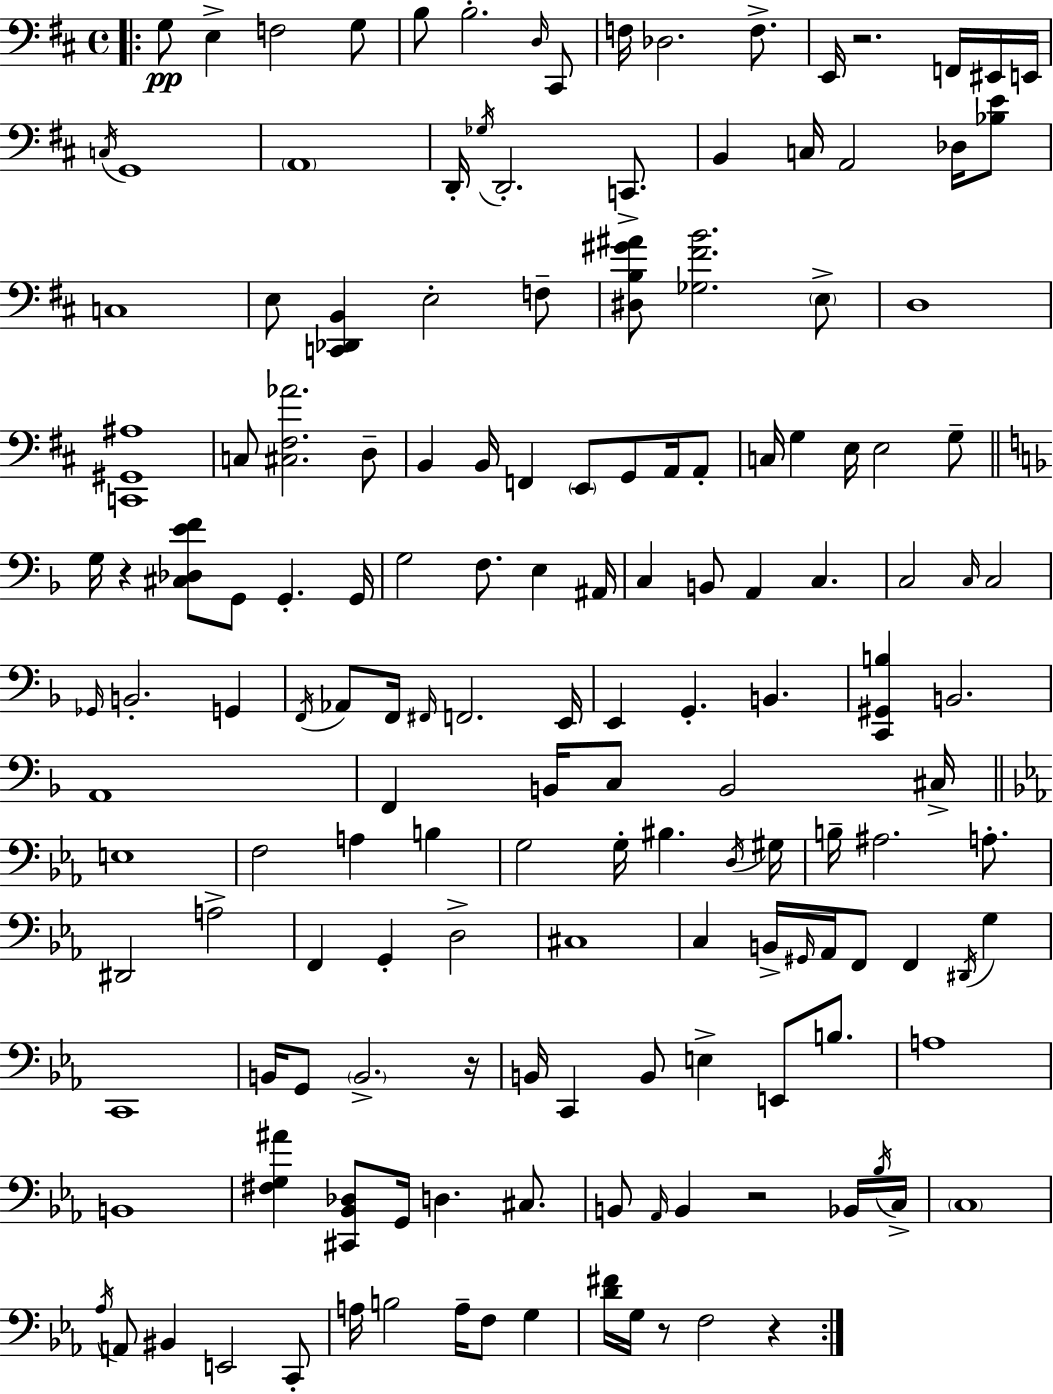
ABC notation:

X:1
T:
M:C
L:1/8
K:D clef=bass
|: !pp!G, !accent!E,2 =F,4 G, | B, .B,6 {D,/2} C,, | =F,/2 _D,6 !accent!=F,3/2 | E,,/2 z6 =F,,/2 ^E,,/2 =E,,/2 |
{/=C,/2} G,,8 | A,,8 | .D,,/2 {/_G,/2} .D,,6 !accent!=C,,3/2 | B,,2 =C,/2 A,,4 _D,/2 [_B,E] |
=C,8 | E, [=C,,_D,,B,,]2 .E,4 !tenuto!=F, | [^D,B,^G^A] [_G,FB]6 !accent!E, | D,8 |
[=C,,^G,,^A,]8 | =C, [^C,F,_A]6 !tenuto!D, | B,,2 B,,/2 =F,,2 E,, G,, A,,/2 .A,, | =C,/2 G,2 E,/2 E,4 !tenuto!G, ||
K:F clef=bass
G,/2 z2 [^C,_D,EF] G,, .G,,3 G,,/2 | G,4 F,3/2 E,2 ^A,,/2 | C,2 =B,, A,,2 C,3 | C,4 {C,/2} C,4 |
{_G,,/2} .=B,,6 =G,,2 | {/F,,/2} _A,, F,,/2 {^F,,/2} =F,,6 E,,/2 | E,,2 .G,,3 =B,,3 | [C,,^G,,=B,]2 =B,,6 |
A,,8 | F,,2 =B,,/2 C, =B,,4 !accent!^C,/2 ||
K:Eb clef=bass
=E,8 | F,4 =A,2 =B,2 | G,4 .G,/2 ^B,3 {/D,/2} ^G,/2 | !tenuto!=B,/2 ^A,6 .=A,3/2 |
^D,,4 !accent!=A,4 | F,,2 .G,,2 !accent!D,4 | ^C,8 | C,2 !accent!=B,,/2 {^G,,/2} A,,/2 F,, F,,2 {/^D,,/2} =G,2 |
C,,8 | =B,,/2 G,, !accent!=B,,6 z/2 | =B,,/2 C,,2 =B,, !accent!=E,2 =E,, =B,3/2 | =A,8 |
=B,,8 | [^F,G,^A]2 [^C,,B,,_D,] G,,/2 =D,3 ^C,3/2 | =B,, {A,,/2} =B,,2 z4 _B,,/2 {/_B,/2} !accent!C,/2 | C,8 |
{/A,/2} =A,, ^B,,2 =E,,4 .C,, | =A,/2 =B,4 !tenuto!=A,/2 F, G,2 | [D^F]/2 G,/2 z =F,4 z2 :|